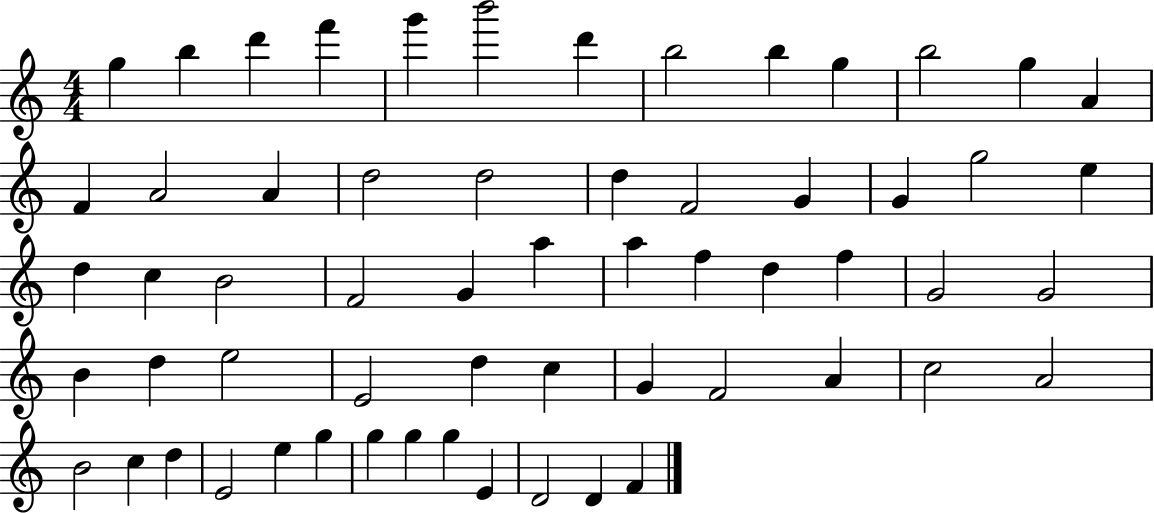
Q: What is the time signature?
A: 4/4